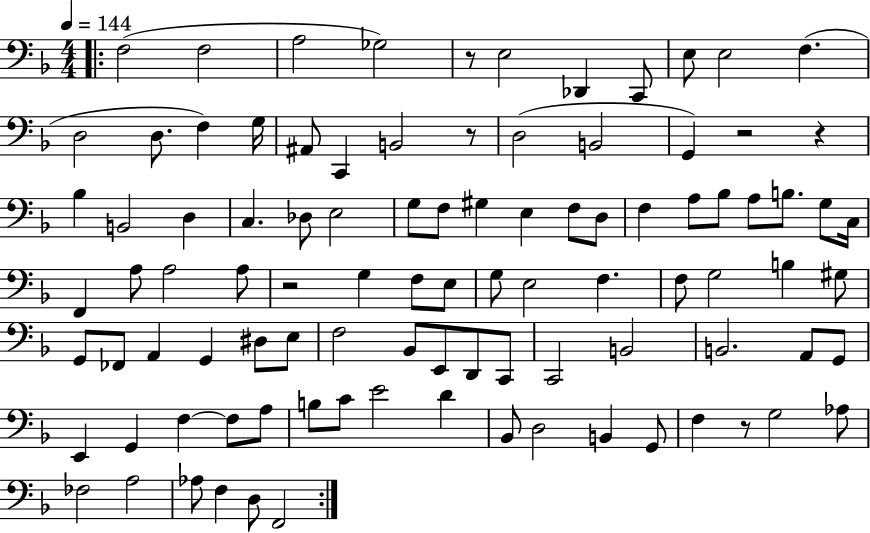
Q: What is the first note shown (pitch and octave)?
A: F3